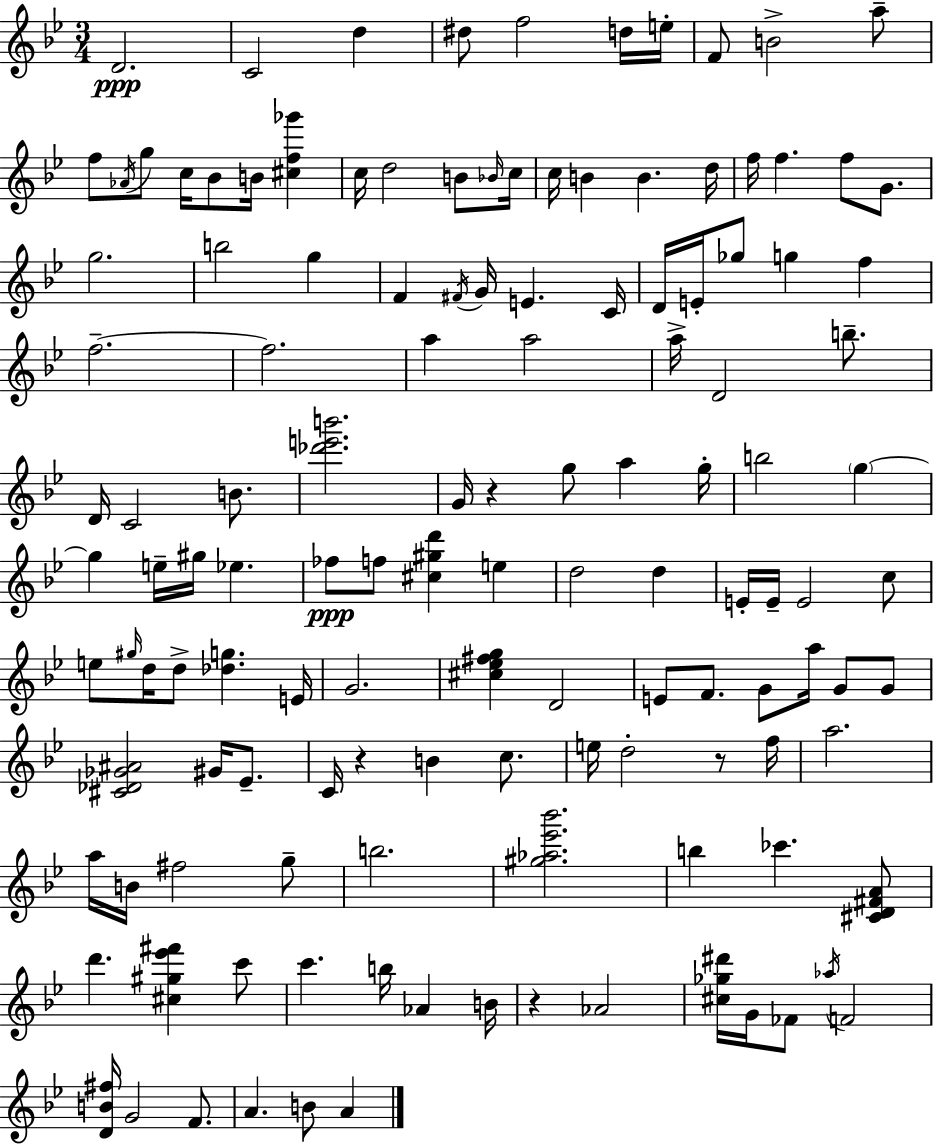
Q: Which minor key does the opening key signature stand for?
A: G minor